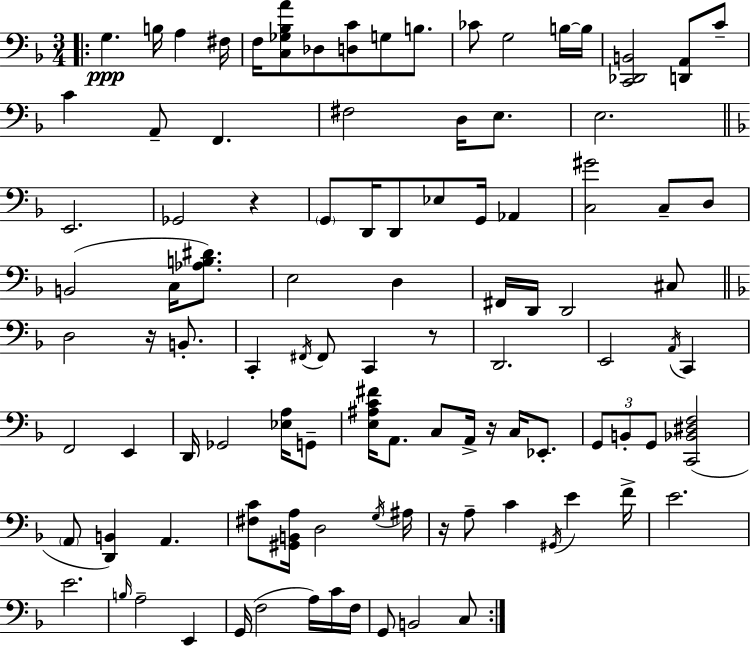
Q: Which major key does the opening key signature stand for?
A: F major